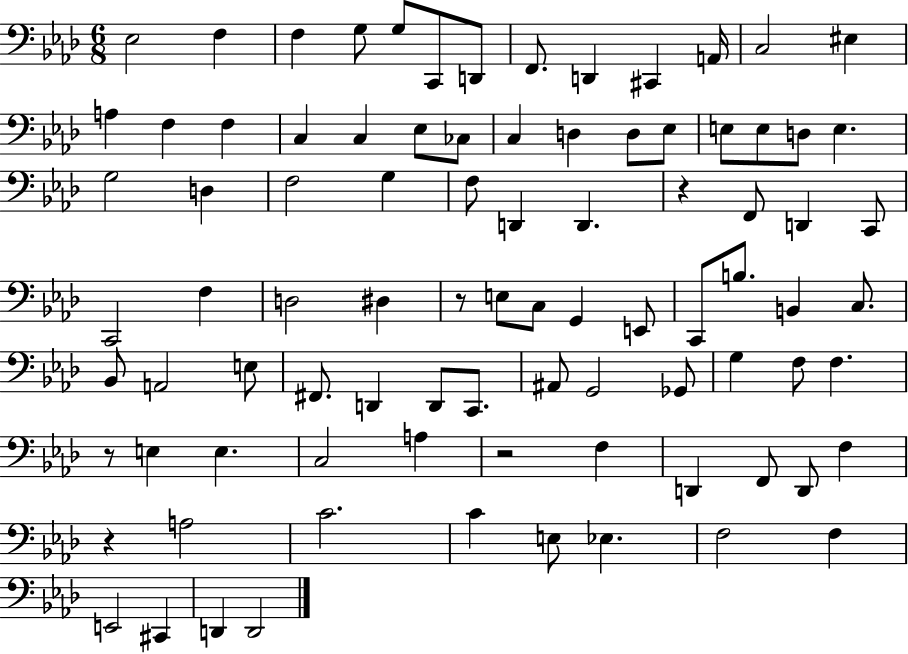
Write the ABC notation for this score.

X:1
T:
M:6/8
L:1/8
K:Ab clef=bass
E,4 F,2 | F,2 G, G, C,, =D,, | F,,3/2 =D,,2 ^C,,2 =A,,/2 | C,4 ^E,2 |
=A,2 F,2 F,2 | C,2 C,2 E, _C, | C,2 =D,2 =D, E, | =E, =E, =D, =E,3 |
G,4 =D,2 | F,4 G,2 | F, =D,,2 =D,,3 | z2 F,, =D,,2 C,, |
C,,4 F,2 | =D,4 ^D,2 | z =E, C, G,,2 =E,, | C,, =B,3/2 =B,,2 C,3/2 |
B,, =A,,4 =E, | ^F,,3/2 =D,,2 =D,, C,,3/2 | ^A,, G,,4 _G,, | G,2 F, F,3 |
z =E,2 =E,3 | C,4 =A,2 | z4 F,2 | =D,,2 F,, =D,, F,2 |
z2 =A,4 | C6 | C2 =E, _E,3 | F,4 F,2 |
=E,,4 ^C,,2 | =D,,2 =D,,4 |]